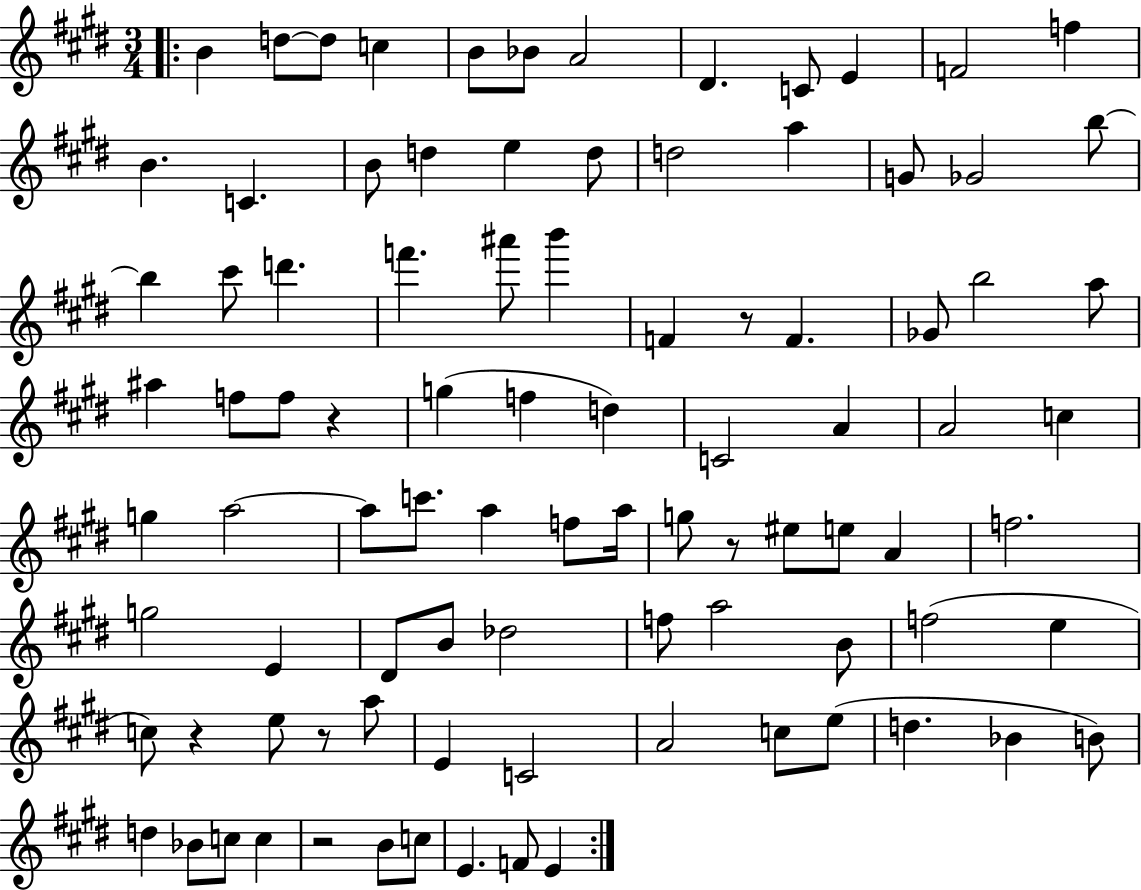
{
  \clef treble
  \numericTimeSignature
  \time 3/4
  \key e \major
  \repeat volta 2 { \bar ".|:" b'4 d''8~ d''8 c''4 | b'8 bes'8 a'2 | dis'4. c'8 e'4 | f'2 f''4 | \break b'4. c'4. | b'8 d''4 e''4 d''8 | d''2 a''4 | g'8 ges'2 b''8~ | \break b''4 cis'''8 d'''4. | f'''4. ais'''8 b'''4 | f'4 r8 f'4. | ges'8 b''2 a''8 | \break ais''4 f''8 f''8 r4 | g''4( f''4 d''4) | c'2 a'4 | a'2 c''4 | \break g''4 a''2~ | a''8 c'''8. a''4 f''8 a''16 | g''8 r8 eis''8 e''8 a'4 | f''2. | \break g''2 e'4 | dis'8 b'8 des''2 | f''8 a''2 b'8 | f''2( e''4 | \break c''8) r4 e''8 r8 a''8 | e'4 c'2 | a'2 c''8 e''8( | d''4. bes'4 b'8) | \break d''4 bes'8 c''8 c''4 | r2 b'8 c''8 | e'4. f'8 e'4 | }
}